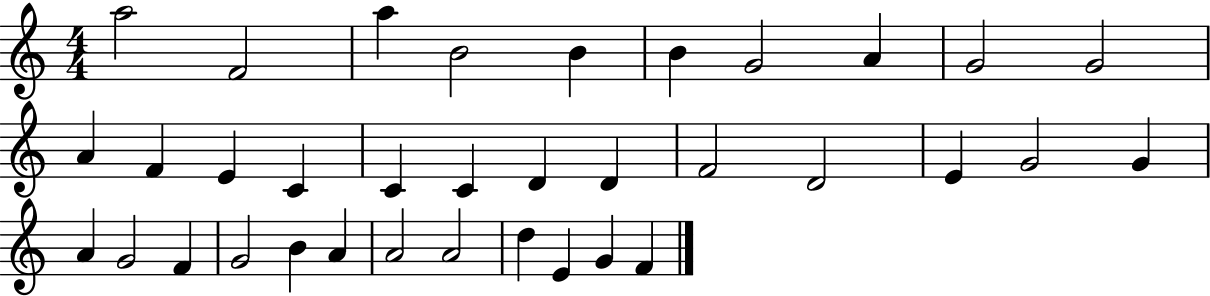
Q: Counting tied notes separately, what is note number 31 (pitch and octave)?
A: A4